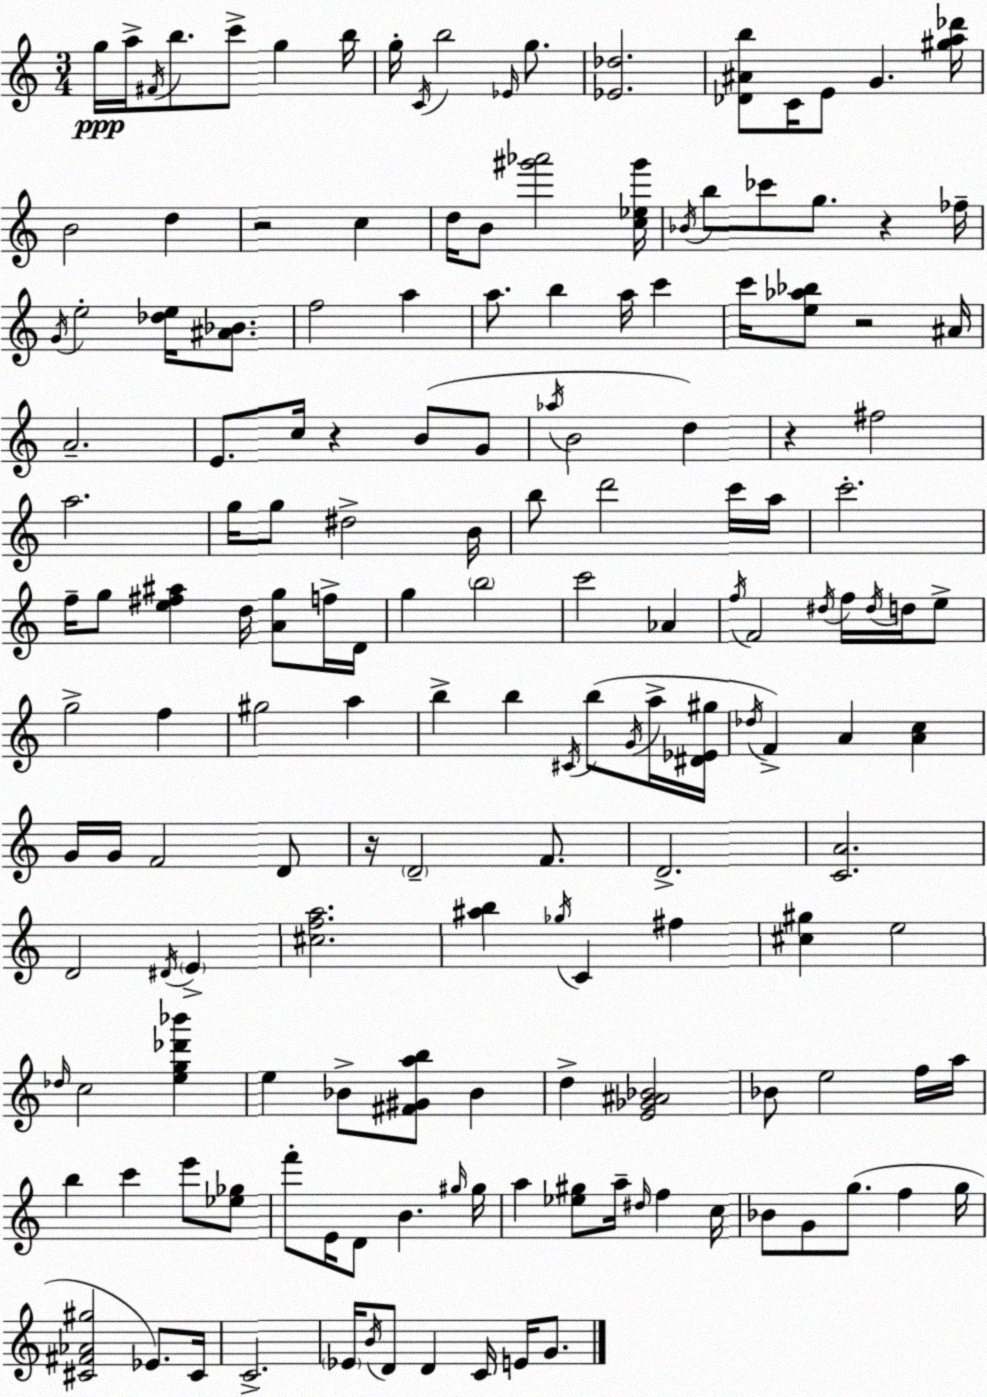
X:1
T:
M:3/4
L:1/8
K:Am
!ppp!g/2 !accent!a/2 {/^F/2} b3/2 !accent!c' g2 b/2 | .g/2 {/C/2} b4 {_E/2} g3/2 | [_E_d]6 | [_D^Ab] C/2 E G3 [^g=a_d']/2 |
B4 d2 | z4 c2 | d/2 B [^g'_a']4 [c_e^g']/2 | {/_B/2} =b _c' g3/2 z2 !tenuto!_f/2 |
{/G/2} .e4 [_de]/2 [^A_B]3/2 | f4 a2 | a3/2 b2 a/2 c'2 | c'/2 [e_a_b] z4 ^A/2 |
!tenuto!A6 | E3/2 c/2 z2 (B G | {/_a/2} B4 d2) | z2 ^f4 |
a6 | g/2 g !accent!^d4 B/2 | b d'4 c'/2 a/2 | .c'6 |
!tenuto!f/2 g [e^f^a]2 d/2 [=Ag] !accent!=f/2 D/2 | g2 b4 | c'4 _A2 | {/f/2} F4 {/^d/2} f/2 {/^d/2} =d/2 !accent!e |
!accent!g4 f2 | ^g4 a2 | !accent!b2 b2 {/^C/2} (b {/G/2} !accent!a/2 [^D_E^g]/2 | {/_d/2} !accent!F2) A2 [Ac]2 |
G/2 G/2 F4 D | z/2 !tenuto!D4 F3/2 | !accent!D6 | [CA]6 |
D4 {/^D/2} !accent!E2 | [^cfa]6 | [^ab]2 {/_g/2} C2 ^f2 | [^c^g]2 e4 |
{_d/2} c4 [eg_d'_b']2 | e2 !accent!_B [^F^Ga=b] _B2 | !accent!d2 [E_G^A_B]4 | _B e4 f/2 a/2 |
b2 c'2 e' [_e_g] | .f' E/2 D B3 {^g/2} ^g/2 | a2 [_e^g] !tenuto!a/2 {^d/2} f2 c/2 | _B G (g3/2 f2 g/2 |
[^C^F_A^g]4 _E3/2) ^C/2 | !accent!C6 | _E/2 {/B/2} D D2 C/2 =E/2 G3/2 |]